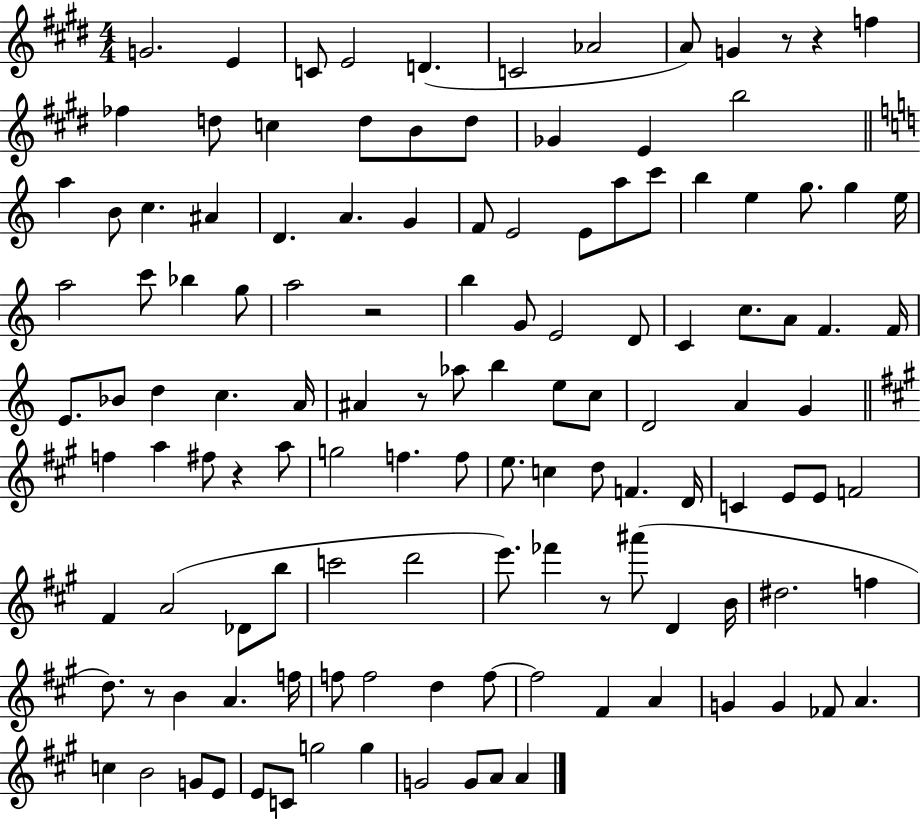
G4/h. E4/q C4/e E4/h D4/q. C4/h Ab4/h A4/e G4/q R/e R/q F5/q Fb5/q D5/e C5/q D5/e B4/e D5/e Gb4/q E4/q B5/h A5/q B4/e C5/q. A#4/q D4/q. A4/q. G4/q F4/e E4/h E4/e A5/e C6/e B5/q E5/q G5/e. G5/q E5/s A5/h C6/e Bb5/q G5/e A5/h R/h B5/q G4/e E4/h D4/e C4/q C5/e. A4/e F4/q. F4/s E4/e. Bb4/e D5/q C5/q. A4/s A#4/q R/e Ab5/e B5/q E5/e C5/e D4/h A4/q G4/q F5/q A5/q F#5/e R/q A5/e G5/h F5/q. F5/e E5/e. C5/q D5/e F4/q. D4/s C4/q E4/e E4/e F4/h F#4/q A4/h Db4/e B5/e C6/h D6/h E6/e. Fb6/q R/e A#6/e D4/q B4/s D#5/h. F5/q D5/e. R/e B4/q A4/q. F5/s F5/e F5/h D5/q F5/e F5/h F#4/q A4/q G4/q G4/q Fb4/e A4/q. C5/q B4/h G4/e E4/e E4/e C4/e G5/h G5/q G4/h G4/e A4/e A4/q